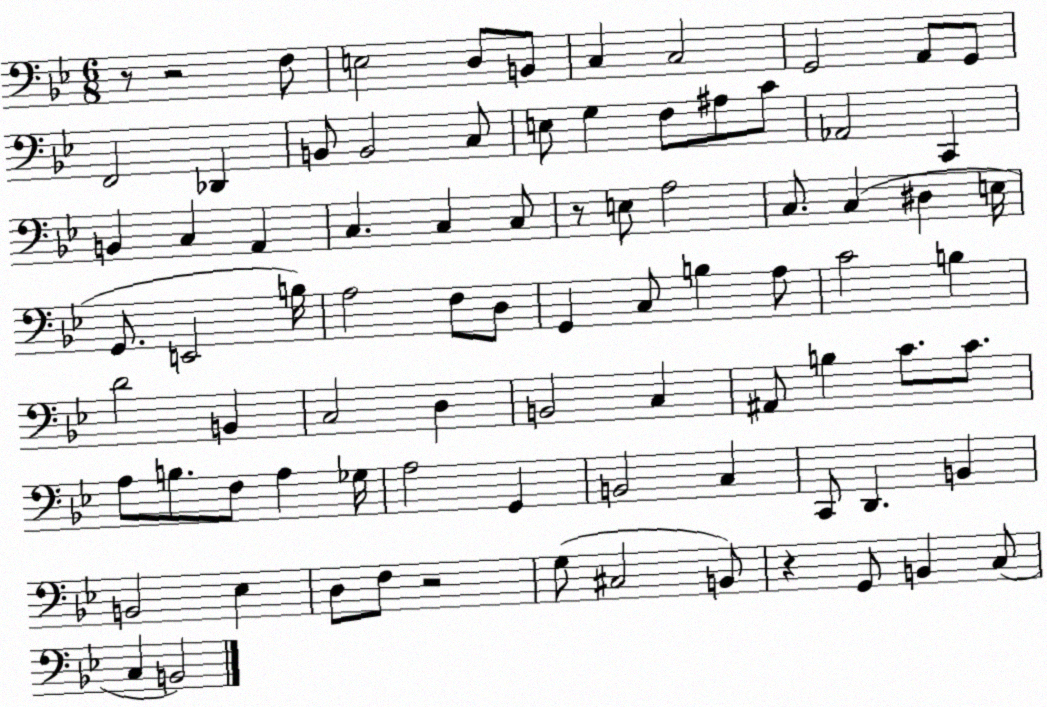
X:1
T:
M:6/8
L:1/8
K:Bb clef=bass
z z4 F, | =E,4 D, =B,, | C,2 C,4 | G,,4 A,, G,, |
F,,4 _D,,2 | =B,, =B,,4 C, | =E, G,2 F, ^A, C | _A,,4 C,,2 |
=B,,2 C,2 A,,2 | C,3 C,2 C, | z =E, A,4 | C,3/2 (C,2 ^D,2 =E,/2 |
G,,3/2 =E,,4 =B,/2) | A,4 F, D, | G,,2 C, =B,2 A, | C4 =B,2 |
D4 =B,,2 | C,4 D,2 | =B,,4 C,2 | ^A,, =B,2 C3/2 C3/2 |
A, =B,3/2 F, A,2 _G,/2 | A,4 G,,2 | =B,,4 C,2 | C,, D,,3 =B,,2 |
=B,,4 E,2 | D, F, z4 | (G, ^C,4 =B,,) | z2 G,, =B,,2 (C, |
C,2 =B,,4) |]